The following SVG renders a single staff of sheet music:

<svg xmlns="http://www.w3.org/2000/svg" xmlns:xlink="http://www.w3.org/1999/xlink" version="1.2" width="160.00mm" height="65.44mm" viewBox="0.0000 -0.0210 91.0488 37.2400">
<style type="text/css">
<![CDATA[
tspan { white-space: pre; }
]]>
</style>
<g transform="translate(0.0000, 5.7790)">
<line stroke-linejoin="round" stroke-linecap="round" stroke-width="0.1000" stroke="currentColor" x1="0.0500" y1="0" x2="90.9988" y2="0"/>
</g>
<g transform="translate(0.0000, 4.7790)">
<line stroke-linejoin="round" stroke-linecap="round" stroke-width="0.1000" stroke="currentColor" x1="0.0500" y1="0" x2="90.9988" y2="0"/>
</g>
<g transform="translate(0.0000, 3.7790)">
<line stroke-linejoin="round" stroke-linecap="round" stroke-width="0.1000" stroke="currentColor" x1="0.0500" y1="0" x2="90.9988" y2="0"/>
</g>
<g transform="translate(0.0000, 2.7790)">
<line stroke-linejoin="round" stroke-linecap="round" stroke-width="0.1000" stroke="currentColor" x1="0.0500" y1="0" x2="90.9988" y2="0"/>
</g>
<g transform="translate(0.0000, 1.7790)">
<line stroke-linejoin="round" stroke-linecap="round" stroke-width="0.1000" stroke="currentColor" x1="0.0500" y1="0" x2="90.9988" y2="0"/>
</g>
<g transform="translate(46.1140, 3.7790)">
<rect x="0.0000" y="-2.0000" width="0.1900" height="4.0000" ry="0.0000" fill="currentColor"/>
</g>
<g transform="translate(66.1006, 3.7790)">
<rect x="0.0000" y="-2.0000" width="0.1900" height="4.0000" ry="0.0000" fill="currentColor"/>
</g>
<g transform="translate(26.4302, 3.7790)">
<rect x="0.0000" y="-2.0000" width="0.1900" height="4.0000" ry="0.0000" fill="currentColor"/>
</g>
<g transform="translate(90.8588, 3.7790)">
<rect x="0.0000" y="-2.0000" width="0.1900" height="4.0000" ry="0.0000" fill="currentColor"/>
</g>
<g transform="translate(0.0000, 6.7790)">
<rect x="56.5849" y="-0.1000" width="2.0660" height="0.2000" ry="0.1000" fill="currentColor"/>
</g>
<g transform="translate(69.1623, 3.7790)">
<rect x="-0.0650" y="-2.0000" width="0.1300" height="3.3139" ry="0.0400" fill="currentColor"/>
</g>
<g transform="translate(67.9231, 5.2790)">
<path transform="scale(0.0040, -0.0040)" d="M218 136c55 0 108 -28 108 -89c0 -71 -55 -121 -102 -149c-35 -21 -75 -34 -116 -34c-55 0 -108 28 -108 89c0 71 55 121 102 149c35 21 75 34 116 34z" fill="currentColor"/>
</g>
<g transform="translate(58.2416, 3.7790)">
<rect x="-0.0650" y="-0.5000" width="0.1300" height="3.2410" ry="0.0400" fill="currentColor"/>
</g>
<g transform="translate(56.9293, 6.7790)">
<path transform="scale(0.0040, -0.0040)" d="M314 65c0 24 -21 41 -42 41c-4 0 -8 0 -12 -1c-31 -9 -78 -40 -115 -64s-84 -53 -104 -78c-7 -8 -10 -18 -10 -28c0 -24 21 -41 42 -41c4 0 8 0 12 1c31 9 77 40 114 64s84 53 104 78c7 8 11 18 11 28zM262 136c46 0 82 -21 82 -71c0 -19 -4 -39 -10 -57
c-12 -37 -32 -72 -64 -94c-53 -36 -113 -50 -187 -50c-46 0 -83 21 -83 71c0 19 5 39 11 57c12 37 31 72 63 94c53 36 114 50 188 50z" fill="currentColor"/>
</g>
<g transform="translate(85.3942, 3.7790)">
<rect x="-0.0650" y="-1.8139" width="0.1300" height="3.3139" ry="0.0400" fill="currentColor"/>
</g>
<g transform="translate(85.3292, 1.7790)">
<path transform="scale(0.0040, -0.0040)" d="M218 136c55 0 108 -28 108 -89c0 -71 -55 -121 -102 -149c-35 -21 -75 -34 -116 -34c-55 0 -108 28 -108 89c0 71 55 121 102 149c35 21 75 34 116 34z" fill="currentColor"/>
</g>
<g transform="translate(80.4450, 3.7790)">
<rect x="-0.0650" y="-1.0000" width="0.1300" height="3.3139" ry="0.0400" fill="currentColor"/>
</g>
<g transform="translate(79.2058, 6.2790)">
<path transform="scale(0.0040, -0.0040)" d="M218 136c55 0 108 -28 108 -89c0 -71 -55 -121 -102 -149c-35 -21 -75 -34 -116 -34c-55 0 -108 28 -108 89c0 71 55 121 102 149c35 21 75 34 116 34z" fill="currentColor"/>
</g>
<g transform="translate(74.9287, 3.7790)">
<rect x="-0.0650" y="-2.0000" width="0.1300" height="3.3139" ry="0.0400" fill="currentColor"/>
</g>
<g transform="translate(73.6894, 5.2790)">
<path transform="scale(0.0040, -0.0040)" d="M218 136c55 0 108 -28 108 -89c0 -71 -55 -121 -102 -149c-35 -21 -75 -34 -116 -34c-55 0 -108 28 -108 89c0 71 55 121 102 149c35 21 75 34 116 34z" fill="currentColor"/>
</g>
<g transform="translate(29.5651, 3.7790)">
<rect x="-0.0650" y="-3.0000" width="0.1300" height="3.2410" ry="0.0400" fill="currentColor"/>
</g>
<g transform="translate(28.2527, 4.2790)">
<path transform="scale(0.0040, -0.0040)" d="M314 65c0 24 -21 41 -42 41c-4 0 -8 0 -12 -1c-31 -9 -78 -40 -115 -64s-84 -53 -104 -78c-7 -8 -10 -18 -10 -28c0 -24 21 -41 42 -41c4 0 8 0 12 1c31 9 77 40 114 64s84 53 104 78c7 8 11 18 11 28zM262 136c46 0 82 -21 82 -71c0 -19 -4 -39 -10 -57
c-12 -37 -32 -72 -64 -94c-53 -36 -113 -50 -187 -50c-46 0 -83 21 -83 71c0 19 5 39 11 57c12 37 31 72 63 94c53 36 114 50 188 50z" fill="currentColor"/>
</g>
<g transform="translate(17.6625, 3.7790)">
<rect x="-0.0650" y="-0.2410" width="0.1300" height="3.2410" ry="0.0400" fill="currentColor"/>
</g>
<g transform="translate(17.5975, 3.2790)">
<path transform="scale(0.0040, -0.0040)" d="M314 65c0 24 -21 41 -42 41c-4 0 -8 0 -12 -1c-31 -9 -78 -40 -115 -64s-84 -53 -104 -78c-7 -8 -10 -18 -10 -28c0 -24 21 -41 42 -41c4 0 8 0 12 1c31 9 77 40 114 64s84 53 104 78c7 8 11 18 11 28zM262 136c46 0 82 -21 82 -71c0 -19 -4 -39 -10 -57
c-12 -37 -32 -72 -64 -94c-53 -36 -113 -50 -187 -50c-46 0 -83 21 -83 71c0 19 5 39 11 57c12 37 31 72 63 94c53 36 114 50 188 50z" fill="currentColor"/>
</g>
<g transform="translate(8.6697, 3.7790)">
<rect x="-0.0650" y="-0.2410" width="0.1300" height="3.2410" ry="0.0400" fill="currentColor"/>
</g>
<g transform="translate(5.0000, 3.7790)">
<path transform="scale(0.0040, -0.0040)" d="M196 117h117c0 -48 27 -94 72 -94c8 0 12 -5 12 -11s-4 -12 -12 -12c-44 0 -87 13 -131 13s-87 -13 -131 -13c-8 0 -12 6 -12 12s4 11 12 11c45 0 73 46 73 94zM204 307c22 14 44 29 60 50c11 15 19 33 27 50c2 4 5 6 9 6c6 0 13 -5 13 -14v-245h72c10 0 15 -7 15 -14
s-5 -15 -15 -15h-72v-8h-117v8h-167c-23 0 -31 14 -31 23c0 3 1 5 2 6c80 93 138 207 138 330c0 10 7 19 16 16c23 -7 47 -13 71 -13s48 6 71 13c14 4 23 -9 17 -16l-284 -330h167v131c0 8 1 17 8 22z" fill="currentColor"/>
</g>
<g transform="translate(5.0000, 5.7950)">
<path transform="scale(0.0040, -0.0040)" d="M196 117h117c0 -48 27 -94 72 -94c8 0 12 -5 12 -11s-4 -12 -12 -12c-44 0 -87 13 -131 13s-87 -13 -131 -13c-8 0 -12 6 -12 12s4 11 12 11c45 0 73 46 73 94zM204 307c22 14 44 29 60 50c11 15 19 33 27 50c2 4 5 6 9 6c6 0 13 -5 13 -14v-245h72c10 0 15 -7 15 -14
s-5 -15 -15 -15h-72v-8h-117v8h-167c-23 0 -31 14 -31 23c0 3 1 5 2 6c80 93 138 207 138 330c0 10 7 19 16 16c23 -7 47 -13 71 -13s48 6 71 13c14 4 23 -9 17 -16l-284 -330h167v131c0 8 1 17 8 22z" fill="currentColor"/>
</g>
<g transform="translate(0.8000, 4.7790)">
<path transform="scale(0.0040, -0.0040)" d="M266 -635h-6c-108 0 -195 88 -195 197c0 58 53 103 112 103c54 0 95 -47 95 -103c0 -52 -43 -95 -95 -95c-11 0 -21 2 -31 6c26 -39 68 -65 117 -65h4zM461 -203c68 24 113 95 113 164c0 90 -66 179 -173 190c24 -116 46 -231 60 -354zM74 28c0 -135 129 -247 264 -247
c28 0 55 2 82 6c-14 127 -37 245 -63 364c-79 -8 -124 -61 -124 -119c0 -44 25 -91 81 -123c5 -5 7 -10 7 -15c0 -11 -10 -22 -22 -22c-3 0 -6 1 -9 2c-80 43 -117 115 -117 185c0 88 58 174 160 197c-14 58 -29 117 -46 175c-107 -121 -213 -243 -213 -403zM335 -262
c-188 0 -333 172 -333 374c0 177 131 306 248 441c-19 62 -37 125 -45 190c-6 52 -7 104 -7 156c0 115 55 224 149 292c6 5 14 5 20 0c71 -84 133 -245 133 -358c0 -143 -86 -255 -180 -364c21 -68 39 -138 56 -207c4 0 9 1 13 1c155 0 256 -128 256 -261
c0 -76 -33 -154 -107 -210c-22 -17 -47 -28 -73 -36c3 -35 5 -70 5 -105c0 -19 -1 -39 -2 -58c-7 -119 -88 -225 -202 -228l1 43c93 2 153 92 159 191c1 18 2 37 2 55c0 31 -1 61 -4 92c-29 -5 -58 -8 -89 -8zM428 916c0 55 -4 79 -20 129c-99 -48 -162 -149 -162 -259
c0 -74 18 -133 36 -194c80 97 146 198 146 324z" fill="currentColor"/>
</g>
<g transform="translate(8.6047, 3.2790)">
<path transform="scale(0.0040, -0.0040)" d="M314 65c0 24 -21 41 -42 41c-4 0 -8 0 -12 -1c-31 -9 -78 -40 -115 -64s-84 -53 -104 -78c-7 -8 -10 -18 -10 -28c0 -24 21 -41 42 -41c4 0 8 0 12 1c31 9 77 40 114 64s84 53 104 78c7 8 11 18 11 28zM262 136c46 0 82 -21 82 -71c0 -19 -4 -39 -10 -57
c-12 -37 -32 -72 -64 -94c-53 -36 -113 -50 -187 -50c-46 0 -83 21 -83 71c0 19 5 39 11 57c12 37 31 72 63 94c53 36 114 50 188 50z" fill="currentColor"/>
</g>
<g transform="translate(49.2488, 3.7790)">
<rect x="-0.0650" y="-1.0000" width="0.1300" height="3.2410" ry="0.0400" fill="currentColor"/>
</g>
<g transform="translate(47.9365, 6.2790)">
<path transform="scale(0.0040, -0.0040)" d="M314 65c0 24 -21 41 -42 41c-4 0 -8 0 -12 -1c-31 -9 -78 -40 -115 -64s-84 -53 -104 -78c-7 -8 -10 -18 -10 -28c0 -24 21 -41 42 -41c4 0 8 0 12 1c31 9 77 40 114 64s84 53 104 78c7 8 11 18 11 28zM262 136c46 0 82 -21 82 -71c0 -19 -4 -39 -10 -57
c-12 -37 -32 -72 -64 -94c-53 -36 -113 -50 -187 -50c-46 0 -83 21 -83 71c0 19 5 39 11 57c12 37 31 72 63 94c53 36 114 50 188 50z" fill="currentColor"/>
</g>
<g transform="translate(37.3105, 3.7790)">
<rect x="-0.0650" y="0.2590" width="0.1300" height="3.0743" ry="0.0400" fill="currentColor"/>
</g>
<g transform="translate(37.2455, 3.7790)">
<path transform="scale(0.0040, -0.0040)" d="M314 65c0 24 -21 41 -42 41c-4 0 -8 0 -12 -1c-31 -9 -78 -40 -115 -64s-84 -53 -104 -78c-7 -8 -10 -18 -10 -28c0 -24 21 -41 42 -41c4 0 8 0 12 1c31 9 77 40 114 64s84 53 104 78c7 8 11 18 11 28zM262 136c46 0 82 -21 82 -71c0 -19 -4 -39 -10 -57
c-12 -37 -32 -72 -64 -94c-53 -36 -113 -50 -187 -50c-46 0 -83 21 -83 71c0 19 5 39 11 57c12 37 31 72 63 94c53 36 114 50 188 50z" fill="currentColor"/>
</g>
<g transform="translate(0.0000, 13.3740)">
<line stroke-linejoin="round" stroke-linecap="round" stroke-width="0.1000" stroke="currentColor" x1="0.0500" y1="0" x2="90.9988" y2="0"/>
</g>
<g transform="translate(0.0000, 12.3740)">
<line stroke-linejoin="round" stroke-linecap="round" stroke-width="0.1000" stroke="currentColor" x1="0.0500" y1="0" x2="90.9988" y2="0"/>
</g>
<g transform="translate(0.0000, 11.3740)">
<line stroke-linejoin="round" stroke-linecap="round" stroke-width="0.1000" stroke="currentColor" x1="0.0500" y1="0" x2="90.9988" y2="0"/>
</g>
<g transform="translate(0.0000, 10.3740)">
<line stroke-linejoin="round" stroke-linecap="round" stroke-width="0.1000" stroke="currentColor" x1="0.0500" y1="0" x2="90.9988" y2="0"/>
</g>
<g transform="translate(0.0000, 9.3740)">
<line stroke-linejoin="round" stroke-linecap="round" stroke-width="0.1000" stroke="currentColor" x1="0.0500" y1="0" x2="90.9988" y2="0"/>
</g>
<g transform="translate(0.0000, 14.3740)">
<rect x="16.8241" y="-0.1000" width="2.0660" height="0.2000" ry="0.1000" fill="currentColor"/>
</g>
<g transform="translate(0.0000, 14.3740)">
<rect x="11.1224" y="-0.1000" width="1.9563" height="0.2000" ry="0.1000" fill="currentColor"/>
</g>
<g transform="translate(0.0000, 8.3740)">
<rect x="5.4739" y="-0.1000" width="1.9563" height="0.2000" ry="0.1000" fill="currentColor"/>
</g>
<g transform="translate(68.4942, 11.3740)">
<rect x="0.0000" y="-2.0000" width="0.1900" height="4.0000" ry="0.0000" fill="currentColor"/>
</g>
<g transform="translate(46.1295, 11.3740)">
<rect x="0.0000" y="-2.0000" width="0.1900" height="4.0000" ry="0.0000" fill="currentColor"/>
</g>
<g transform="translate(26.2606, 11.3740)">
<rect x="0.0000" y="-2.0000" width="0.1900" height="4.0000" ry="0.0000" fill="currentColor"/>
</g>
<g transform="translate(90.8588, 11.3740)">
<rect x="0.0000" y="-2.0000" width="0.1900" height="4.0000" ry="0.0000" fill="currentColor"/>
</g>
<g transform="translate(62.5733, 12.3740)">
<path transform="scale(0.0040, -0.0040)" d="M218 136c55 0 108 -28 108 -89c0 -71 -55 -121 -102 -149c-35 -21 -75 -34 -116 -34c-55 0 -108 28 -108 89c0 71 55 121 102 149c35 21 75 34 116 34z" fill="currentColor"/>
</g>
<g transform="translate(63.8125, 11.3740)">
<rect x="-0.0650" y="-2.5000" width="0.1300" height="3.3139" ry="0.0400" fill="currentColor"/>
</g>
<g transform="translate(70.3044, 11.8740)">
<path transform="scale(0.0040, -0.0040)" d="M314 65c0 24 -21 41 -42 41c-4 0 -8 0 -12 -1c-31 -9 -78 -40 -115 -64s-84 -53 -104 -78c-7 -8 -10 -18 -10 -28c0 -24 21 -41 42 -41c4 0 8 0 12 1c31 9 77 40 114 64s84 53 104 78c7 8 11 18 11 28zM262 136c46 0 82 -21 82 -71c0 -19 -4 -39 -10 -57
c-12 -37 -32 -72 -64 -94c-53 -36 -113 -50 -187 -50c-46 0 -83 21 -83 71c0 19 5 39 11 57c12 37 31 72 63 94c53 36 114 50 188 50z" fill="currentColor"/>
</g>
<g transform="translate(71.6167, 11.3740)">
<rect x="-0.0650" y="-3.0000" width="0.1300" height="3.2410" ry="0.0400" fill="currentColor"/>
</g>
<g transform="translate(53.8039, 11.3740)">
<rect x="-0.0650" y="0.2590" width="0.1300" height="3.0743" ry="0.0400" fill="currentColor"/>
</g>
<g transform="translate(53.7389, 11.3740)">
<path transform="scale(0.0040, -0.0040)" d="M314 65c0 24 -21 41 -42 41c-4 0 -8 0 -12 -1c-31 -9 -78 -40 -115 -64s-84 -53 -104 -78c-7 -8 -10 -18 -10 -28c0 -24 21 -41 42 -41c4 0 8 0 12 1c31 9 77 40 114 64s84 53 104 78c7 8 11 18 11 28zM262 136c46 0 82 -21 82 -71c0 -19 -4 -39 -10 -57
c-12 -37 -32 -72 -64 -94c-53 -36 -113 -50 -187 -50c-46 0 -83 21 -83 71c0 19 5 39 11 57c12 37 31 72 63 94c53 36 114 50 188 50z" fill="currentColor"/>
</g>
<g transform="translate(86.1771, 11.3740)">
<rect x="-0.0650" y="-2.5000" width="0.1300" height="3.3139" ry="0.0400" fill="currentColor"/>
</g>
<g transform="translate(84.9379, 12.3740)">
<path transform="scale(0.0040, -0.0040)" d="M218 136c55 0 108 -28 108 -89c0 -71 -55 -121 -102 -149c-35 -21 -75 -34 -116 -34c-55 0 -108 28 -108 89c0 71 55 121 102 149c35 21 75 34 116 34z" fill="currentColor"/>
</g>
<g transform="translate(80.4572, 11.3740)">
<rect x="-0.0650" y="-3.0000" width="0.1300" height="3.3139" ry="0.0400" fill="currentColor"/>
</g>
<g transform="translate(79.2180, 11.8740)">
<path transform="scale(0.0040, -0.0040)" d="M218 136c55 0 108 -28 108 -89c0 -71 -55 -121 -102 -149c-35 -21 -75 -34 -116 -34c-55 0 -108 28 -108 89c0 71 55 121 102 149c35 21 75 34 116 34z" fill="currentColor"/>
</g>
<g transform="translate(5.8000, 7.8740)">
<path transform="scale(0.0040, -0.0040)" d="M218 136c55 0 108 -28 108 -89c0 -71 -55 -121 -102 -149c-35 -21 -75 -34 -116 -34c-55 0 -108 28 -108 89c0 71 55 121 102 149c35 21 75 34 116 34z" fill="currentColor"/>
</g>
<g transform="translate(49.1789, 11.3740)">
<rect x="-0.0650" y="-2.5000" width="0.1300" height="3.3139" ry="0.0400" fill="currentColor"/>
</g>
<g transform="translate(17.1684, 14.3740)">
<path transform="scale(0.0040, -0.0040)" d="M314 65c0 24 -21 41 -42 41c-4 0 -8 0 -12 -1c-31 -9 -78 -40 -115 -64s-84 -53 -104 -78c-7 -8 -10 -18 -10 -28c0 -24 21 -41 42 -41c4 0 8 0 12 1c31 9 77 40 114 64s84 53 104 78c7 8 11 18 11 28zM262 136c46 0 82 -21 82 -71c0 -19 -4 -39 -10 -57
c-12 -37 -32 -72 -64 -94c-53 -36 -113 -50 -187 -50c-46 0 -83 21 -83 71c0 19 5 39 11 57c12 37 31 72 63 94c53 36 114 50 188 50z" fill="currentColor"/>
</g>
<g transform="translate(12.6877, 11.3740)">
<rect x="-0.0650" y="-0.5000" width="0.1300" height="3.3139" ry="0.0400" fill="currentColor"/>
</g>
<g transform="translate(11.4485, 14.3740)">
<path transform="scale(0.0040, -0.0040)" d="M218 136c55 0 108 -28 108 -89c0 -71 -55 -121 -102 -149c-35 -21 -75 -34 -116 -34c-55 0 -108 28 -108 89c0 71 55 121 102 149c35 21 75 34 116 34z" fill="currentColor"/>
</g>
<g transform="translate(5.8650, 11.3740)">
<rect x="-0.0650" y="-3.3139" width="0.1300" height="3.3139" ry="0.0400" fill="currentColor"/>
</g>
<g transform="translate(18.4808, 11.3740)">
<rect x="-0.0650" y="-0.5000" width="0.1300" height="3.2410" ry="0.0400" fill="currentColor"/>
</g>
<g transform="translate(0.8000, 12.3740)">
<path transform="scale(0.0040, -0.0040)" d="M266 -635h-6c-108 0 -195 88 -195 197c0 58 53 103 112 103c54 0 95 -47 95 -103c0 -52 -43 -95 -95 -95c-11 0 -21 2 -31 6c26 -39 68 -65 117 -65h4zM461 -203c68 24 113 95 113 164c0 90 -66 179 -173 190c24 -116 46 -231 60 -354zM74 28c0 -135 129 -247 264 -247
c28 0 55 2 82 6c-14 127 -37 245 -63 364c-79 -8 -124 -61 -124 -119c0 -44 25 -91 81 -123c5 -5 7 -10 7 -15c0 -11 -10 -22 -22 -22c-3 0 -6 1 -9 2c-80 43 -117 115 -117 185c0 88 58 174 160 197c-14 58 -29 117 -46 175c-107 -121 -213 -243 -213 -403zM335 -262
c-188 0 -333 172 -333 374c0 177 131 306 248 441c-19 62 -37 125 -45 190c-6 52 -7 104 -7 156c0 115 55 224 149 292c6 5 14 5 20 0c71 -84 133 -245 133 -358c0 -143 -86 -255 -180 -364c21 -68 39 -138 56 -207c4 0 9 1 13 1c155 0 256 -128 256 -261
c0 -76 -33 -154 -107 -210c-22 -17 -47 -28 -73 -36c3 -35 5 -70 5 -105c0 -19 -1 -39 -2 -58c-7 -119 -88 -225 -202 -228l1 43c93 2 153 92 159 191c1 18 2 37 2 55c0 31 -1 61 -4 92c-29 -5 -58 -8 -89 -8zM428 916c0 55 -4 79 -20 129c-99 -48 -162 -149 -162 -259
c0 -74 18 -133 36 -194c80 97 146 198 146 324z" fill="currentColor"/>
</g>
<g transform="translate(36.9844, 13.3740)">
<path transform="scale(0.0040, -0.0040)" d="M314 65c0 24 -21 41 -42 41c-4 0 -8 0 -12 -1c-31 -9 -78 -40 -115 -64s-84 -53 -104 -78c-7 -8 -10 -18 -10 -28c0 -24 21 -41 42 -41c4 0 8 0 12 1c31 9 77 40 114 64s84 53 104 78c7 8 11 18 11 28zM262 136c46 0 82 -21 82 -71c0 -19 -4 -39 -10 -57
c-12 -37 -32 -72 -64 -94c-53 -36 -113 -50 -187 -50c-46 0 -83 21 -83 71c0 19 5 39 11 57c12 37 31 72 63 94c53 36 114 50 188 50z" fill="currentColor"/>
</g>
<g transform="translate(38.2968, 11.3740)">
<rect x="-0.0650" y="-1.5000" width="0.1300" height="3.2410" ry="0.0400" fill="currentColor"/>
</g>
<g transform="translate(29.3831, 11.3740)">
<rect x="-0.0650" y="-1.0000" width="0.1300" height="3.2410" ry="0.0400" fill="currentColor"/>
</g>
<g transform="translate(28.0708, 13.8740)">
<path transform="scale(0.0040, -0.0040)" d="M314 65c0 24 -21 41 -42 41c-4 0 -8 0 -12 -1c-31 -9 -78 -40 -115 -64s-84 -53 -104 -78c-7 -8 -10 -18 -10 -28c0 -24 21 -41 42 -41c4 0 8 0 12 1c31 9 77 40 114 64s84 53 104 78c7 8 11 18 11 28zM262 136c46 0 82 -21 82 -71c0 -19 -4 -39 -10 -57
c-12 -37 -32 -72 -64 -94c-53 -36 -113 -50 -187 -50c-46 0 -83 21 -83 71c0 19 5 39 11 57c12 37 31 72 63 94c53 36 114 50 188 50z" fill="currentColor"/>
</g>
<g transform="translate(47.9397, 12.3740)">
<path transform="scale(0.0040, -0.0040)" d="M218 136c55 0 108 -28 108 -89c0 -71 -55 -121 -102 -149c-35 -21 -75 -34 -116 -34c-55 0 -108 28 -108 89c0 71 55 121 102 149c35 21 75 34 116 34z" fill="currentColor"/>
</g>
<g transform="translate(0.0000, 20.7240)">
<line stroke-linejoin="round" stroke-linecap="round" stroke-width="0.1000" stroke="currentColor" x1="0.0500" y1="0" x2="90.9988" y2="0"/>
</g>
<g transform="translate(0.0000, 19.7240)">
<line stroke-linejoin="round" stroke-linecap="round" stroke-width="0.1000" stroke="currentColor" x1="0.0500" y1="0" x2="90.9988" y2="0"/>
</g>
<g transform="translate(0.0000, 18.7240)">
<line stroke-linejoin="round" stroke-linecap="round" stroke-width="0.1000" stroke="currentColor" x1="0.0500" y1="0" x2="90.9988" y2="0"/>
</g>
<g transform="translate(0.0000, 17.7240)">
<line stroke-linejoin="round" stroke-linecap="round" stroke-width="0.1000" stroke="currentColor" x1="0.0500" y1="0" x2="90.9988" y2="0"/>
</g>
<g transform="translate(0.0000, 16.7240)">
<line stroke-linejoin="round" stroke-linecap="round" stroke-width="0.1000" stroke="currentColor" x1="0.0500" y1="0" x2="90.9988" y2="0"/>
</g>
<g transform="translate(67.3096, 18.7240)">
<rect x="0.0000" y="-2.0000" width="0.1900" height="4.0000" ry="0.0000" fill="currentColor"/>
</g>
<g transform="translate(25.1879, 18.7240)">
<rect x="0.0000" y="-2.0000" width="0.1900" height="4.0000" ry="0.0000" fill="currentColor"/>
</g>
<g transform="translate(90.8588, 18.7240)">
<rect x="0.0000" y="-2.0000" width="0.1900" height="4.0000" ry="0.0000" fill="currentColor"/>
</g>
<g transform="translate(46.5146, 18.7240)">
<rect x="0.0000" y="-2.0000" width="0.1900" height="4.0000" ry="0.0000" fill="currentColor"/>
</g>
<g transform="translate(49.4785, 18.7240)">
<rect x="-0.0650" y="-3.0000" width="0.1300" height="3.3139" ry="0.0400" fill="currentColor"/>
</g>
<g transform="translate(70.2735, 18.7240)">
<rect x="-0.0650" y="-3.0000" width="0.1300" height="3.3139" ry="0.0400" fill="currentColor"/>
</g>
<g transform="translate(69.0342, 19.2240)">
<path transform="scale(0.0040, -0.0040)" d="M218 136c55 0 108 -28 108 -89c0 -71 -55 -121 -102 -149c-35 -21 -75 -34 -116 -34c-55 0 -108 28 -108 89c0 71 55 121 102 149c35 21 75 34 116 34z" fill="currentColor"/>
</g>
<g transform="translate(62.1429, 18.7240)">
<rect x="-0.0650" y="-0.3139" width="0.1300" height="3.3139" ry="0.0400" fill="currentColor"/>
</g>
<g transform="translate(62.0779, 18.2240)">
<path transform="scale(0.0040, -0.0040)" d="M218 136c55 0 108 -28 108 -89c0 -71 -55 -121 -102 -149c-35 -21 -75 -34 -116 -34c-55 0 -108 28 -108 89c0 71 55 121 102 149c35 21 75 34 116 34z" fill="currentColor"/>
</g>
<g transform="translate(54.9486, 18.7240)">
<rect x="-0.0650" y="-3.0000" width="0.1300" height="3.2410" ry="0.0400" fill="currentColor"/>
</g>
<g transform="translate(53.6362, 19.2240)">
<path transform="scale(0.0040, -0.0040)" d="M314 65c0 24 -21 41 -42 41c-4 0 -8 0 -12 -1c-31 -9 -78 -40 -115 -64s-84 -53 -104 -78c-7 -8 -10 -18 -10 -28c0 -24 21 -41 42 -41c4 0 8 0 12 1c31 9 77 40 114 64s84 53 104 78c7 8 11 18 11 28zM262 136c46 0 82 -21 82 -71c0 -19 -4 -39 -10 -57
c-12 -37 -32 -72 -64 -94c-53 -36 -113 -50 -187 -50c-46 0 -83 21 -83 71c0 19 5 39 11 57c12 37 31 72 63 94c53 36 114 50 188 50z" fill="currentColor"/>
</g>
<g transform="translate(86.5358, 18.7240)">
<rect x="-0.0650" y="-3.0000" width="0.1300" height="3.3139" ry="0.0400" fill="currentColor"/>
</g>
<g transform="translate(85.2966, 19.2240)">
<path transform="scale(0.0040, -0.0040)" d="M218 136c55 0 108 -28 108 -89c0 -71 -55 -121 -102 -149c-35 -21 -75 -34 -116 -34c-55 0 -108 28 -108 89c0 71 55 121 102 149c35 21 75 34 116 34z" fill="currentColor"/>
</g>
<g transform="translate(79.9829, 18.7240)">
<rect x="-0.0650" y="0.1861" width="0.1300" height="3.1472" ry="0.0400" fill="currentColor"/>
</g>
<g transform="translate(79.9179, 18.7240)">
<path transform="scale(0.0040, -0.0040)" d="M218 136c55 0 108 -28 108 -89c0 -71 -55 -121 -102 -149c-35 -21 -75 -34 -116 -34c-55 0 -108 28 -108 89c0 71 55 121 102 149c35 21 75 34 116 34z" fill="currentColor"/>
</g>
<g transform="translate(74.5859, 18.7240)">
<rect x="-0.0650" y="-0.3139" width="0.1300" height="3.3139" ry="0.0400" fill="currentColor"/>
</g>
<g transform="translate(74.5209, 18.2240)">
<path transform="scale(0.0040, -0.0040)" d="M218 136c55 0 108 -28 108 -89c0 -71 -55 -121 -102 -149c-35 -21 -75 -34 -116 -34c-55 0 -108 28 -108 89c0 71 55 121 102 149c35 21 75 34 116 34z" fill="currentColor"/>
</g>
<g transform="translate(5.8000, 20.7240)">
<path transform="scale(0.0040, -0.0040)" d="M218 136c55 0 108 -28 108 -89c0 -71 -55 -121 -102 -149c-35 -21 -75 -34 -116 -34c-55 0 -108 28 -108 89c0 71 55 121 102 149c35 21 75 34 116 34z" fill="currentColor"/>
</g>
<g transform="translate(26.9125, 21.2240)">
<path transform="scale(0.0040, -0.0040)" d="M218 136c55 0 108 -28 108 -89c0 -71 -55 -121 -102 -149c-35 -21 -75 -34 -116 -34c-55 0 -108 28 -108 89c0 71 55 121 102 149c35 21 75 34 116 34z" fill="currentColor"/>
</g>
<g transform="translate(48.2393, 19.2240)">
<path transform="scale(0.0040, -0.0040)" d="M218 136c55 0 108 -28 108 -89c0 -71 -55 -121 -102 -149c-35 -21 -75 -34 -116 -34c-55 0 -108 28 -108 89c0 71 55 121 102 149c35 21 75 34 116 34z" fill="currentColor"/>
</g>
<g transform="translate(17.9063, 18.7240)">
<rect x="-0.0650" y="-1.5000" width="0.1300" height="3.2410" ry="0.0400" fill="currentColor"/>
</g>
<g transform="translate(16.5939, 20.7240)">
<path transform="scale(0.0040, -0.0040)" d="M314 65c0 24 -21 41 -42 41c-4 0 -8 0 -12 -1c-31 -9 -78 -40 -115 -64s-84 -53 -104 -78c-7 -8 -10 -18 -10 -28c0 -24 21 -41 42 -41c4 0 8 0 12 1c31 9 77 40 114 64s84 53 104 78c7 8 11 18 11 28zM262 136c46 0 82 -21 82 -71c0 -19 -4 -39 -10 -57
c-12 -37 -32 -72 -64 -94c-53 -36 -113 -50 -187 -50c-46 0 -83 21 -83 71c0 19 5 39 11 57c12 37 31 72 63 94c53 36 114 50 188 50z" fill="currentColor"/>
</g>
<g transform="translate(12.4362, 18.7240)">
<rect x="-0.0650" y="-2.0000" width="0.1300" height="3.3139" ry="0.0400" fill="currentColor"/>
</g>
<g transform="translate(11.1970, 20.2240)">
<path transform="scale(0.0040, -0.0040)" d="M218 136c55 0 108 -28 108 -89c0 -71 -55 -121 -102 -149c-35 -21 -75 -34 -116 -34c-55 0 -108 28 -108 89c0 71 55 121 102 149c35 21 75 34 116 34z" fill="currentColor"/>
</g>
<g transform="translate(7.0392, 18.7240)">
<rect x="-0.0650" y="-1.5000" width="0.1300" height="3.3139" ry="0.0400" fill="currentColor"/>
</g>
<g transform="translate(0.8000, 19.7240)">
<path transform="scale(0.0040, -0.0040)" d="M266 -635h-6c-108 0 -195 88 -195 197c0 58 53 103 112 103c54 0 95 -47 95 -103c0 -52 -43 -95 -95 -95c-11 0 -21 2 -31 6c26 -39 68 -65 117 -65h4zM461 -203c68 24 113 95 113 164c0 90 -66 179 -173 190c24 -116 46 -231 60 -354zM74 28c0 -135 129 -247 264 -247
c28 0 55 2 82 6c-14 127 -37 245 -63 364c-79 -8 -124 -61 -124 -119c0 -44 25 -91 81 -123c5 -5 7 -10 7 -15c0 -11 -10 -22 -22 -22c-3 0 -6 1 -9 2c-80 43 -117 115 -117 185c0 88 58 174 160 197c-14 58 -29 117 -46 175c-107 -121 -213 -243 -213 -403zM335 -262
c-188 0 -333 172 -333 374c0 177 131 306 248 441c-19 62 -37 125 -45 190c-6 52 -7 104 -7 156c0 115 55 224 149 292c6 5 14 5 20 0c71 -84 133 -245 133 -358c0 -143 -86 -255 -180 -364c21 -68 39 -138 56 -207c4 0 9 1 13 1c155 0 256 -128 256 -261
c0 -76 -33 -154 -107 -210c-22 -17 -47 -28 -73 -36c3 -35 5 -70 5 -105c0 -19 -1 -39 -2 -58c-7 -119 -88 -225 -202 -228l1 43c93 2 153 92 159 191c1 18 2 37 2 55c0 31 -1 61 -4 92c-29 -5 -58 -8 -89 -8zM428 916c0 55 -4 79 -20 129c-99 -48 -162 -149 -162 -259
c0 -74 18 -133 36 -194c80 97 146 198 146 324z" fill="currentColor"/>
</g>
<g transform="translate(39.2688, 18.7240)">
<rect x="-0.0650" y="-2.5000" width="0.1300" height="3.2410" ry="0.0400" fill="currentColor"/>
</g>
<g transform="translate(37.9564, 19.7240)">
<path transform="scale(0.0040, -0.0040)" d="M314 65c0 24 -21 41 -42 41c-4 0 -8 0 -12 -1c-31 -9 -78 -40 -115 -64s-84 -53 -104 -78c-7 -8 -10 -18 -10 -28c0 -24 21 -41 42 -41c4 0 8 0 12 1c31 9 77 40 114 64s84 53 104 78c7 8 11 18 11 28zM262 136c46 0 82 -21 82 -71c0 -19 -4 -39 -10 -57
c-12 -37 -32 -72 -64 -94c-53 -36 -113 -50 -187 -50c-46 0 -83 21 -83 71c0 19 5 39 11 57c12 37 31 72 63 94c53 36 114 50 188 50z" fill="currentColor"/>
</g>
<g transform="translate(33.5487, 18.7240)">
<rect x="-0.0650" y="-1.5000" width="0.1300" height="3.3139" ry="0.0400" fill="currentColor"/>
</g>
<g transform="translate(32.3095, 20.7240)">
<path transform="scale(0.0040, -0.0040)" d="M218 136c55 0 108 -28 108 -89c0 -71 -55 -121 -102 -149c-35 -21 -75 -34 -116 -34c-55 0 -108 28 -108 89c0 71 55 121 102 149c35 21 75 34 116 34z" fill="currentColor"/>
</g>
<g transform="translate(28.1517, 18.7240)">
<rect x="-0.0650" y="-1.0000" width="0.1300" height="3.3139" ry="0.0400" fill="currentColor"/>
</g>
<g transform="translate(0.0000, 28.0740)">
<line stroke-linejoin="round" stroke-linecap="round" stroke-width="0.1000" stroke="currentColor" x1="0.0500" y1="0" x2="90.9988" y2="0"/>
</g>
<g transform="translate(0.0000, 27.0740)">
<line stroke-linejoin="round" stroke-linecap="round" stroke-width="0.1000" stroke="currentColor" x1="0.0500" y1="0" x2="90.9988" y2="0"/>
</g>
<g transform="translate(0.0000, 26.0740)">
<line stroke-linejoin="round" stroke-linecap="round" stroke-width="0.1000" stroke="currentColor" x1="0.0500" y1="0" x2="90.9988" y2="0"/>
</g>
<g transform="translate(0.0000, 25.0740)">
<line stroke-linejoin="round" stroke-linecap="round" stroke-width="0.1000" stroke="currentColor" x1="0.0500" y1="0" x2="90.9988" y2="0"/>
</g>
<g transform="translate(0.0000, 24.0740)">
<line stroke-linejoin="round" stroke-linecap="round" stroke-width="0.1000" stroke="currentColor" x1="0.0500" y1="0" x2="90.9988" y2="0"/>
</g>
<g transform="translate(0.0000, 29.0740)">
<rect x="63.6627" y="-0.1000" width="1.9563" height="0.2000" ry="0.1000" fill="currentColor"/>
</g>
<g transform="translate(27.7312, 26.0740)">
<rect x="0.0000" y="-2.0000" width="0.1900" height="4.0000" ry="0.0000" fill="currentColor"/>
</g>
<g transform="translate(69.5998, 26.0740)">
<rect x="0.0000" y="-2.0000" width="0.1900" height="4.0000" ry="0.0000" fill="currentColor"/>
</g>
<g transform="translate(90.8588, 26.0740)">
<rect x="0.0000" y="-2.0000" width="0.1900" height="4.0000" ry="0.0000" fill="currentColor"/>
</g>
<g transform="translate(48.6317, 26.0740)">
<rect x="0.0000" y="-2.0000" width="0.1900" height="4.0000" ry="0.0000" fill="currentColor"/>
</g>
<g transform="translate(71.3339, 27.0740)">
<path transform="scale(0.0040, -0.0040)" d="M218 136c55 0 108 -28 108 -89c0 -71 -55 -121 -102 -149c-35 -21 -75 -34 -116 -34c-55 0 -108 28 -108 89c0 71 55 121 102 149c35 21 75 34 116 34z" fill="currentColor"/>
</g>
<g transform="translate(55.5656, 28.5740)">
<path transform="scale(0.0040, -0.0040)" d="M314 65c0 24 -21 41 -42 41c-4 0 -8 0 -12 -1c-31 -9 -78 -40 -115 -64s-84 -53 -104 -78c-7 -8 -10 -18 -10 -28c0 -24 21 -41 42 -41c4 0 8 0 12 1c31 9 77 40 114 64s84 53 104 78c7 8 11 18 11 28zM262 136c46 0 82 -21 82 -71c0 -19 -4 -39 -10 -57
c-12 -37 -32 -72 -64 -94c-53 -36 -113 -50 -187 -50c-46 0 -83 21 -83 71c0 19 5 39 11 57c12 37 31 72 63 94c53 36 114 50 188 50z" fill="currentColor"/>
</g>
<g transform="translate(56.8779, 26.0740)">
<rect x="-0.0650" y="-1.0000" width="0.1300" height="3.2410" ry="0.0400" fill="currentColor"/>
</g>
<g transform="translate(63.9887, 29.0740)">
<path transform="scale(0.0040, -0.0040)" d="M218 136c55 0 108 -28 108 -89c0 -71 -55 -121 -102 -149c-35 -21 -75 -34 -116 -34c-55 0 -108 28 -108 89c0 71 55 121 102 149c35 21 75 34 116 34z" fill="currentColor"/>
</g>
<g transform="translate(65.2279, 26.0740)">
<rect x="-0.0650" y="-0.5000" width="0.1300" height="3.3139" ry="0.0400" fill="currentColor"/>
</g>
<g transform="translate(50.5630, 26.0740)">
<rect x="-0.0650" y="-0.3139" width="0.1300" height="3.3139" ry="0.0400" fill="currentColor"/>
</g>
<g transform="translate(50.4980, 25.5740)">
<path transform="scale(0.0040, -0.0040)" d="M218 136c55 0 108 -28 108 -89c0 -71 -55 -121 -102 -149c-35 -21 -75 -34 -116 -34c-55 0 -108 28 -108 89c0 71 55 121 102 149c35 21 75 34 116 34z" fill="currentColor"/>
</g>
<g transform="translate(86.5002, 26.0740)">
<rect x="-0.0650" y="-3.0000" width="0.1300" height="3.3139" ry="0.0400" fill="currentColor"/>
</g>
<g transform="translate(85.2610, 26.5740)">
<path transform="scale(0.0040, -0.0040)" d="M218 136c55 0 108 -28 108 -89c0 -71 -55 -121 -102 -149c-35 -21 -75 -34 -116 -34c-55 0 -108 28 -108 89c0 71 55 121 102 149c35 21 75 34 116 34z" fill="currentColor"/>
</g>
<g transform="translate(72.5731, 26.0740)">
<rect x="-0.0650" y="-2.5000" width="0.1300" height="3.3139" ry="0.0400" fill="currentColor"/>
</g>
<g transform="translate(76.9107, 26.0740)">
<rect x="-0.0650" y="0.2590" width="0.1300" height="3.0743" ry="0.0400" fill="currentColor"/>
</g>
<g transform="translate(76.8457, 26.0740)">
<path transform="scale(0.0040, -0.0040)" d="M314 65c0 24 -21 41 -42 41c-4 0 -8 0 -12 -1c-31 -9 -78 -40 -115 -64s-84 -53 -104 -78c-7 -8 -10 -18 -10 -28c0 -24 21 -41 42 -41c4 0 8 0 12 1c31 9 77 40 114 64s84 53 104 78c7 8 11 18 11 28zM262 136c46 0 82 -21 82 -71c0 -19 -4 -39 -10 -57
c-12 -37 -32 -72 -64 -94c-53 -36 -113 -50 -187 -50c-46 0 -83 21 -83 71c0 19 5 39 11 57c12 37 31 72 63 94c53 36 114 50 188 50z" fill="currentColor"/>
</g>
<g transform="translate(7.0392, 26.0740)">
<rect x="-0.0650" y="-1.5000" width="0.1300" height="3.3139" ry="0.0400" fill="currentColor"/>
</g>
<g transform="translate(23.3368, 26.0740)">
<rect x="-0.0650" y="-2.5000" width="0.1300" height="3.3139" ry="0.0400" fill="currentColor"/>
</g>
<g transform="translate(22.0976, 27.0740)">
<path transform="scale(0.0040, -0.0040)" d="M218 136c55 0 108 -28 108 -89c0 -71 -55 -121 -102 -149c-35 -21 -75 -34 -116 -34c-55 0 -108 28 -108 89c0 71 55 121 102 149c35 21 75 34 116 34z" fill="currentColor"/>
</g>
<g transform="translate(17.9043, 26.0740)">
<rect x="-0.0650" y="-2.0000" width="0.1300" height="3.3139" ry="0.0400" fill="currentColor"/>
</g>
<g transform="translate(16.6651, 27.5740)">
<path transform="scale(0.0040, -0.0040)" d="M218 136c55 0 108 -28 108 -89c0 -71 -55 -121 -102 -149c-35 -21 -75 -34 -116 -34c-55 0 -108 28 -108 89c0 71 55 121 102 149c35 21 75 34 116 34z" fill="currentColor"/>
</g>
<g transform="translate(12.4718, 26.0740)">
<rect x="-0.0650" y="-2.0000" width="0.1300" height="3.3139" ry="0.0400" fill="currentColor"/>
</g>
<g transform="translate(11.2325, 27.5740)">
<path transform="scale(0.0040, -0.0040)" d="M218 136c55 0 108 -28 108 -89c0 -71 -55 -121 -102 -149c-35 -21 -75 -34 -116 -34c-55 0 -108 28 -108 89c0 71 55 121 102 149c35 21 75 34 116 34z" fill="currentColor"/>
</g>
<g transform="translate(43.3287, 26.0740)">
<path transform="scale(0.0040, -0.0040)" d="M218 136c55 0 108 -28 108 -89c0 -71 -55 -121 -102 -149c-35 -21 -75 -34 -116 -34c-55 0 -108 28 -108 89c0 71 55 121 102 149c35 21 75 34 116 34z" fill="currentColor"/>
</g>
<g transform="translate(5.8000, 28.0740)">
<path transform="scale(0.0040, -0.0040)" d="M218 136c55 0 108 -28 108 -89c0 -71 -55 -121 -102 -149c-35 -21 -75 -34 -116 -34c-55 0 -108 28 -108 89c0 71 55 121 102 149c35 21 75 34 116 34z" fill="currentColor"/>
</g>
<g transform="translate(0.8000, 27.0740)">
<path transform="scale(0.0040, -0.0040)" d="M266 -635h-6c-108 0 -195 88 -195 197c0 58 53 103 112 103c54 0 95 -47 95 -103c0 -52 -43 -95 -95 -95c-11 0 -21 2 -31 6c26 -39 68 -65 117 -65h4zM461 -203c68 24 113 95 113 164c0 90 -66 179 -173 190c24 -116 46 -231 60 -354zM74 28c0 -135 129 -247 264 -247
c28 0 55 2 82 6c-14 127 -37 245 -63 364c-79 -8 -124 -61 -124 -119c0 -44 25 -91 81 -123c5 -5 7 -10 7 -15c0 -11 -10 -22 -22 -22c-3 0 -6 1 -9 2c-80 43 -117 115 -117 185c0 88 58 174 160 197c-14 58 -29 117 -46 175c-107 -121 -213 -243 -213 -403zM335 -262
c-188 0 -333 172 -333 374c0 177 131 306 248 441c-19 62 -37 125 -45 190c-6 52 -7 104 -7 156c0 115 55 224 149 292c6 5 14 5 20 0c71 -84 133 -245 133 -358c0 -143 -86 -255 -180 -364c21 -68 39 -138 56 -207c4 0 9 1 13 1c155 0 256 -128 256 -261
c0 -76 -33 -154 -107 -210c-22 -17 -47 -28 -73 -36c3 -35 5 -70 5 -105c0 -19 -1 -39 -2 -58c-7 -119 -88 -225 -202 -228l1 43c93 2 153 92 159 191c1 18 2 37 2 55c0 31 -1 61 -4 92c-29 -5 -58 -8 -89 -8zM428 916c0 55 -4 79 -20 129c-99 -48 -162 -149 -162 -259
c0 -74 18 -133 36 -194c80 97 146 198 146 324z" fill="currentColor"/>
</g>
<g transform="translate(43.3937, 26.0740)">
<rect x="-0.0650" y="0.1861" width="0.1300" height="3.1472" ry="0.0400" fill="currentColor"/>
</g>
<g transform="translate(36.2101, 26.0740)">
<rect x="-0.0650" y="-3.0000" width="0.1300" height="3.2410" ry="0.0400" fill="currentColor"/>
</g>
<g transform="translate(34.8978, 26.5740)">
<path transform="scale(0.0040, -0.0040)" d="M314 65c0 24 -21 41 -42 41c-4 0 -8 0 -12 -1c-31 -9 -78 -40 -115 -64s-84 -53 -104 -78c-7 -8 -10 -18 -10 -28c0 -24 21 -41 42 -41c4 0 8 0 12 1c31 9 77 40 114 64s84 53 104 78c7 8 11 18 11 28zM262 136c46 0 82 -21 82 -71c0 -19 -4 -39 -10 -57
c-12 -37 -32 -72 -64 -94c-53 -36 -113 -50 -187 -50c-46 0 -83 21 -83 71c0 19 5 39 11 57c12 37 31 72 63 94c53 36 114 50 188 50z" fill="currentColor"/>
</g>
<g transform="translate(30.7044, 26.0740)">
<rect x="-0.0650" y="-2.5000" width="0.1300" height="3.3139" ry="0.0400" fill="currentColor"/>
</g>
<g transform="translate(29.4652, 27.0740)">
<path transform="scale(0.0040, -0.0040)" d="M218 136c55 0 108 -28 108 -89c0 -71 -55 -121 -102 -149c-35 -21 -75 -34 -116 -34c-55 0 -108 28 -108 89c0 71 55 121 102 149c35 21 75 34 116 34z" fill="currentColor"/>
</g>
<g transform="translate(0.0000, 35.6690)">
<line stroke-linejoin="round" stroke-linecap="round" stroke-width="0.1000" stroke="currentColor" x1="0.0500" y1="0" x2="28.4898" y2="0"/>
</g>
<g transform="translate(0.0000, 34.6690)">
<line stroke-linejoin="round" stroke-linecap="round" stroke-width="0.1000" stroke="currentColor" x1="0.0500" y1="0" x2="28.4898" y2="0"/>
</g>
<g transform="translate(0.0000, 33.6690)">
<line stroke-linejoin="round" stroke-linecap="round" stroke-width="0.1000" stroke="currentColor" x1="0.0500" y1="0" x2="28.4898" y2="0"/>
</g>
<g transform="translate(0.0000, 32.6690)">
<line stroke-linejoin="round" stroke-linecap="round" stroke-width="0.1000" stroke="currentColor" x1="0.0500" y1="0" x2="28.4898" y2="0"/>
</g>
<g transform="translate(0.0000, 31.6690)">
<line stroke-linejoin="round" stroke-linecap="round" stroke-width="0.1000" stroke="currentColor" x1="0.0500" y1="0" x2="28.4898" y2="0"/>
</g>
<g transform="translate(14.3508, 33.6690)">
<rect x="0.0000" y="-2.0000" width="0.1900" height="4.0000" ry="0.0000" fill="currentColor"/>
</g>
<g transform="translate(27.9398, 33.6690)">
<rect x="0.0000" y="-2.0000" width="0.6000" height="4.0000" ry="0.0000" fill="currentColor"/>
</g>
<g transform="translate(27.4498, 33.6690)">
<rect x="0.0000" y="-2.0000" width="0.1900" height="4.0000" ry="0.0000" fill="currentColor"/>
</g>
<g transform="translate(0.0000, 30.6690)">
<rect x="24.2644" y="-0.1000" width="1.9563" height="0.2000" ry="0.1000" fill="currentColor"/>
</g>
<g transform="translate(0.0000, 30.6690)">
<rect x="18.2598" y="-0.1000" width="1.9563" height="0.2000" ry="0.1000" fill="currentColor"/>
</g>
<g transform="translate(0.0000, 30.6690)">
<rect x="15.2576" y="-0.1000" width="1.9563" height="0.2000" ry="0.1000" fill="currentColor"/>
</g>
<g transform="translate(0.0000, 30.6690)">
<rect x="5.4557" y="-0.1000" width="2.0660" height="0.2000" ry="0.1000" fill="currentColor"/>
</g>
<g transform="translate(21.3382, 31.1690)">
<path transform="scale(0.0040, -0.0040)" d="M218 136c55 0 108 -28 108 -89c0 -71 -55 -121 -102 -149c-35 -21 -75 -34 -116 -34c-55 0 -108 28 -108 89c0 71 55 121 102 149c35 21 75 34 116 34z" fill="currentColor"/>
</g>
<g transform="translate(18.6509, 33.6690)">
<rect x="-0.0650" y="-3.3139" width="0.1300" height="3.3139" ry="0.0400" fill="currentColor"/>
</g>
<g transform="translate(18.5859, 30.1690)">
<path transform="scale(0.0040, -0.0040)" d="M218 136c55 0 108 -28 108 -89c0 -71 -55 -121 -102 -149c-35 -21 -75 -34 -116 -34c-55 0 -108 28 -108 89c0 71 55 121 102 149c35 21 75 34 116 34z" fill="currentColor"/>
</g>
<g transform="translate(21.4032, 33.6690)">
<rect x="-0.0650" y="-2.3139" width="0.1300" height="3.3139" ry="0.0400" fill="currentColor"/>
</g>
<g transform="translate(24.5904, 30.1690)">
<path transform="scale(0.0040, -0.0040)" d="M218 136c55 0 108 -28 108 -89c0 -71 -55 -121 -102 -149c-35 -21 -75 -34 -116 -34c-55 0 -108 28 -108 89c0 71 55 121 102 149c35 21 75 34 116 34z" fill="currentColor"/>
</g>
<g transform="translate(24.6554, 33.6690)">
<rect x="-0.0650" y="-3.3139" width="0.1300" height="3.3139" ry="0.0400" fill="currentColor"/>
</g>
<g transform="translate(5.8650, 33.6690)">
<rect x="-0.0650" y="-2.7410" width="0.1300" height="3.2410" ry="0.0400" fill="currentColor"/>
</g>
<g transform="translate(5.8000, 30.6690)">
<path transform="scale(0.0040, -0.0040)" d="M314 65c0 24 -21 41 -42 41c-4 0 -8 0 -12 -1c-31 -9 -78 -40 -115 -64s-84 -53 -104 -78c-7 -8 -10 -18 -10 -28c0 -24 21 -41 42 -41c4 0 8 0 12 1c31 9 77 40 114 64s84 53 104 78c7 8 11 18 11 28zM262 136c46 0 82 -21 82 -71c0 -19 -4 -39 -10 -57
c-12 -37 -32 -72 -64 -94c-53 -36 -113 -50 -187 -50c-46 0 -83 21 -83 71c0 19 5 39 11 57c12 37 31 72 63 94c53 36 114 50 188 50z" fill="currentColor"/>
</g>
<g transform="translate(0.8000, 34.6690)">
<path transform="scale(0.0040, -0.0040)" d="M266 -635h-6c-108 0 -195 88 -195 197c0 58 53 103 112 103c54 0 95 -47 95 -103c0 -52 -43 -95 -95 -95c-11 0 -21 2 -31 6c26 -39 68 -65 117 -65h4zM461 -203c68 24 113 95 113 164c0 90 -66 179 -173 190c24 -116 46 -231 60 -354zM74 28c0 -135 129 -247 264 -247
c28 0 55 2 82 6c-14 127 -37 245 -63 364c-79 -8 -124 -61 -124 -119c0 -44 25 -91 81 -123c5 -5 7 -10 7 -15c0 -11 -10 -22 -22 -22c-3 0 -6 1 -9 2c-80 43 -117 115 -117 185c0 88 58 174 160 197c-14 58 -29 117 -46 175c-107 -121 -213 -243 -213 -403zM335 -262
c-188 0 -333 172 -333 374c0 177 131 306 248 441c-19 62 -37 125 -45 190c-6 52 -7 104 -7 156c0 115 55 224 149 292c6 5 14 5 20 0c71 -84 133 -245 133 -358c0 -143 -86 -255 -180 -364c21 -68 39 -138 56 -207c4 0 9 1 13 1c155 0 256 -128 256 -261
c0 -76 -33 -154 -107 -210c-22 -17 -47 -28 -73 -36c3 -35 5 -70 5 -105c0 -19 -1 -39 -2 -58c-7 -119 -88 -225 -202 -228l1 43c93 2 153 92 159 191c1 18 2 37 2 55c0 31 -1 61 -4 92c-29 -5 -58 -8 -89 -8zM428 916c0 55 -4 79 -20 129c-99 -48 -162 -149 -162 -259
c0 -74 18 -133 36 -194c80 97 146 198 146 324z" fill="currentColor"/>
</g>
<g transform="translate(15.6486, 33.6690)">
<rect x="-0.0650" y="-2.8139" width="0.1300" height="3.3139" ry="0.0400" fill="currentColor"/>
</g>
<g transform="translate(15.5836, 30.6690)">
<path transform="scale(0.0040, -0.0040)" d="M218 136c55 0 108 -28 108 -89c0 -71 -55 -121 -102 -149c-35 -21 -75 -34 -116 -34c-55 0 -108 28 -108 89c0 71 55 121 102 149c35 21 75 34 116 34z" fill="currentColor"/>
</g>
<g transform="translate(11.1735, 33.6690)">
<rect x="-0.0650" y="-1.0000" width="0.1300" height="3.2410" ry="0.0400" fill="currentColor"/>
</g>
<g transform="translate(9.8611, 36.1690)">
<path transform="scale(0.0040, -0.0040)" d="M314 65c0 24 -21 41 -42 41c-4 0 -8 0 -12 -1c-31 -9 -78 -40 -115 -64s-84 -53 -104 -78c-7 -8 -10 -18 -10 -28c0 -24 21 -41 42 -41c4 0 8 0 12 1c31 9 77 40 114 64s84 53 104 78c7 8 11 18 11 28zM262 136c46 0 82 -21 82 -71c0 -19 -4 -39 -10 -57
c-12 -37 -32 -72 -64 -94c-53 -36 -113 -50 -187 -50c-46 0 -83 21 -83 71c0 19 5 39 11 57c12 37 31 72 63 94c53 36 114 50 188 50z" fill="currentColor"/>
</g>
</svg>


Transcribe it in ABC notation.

X:1
T:
M:4/4
L:1/8
K:C
c4 c4 | A4 B4 | D4 C4 | F2 F2 D2 f2 |
b2 C2 C4 | D4 E4 | G2 B4 G2 | A4 A2 G2 |
E2 F2 E4 | D2 E2 G4 | A2 A4 c2 | A2 c2 B2 A2 |
E2 F2 F2 G2 | G2 A4 B2 | c2 D4 C2 | G2 B4 A2 |
a4 D4 | a2 b2 g2 b2 |]